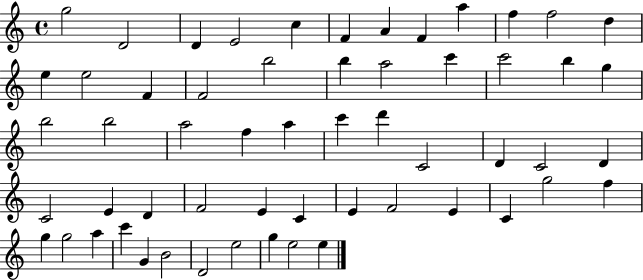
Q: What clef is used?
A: treble